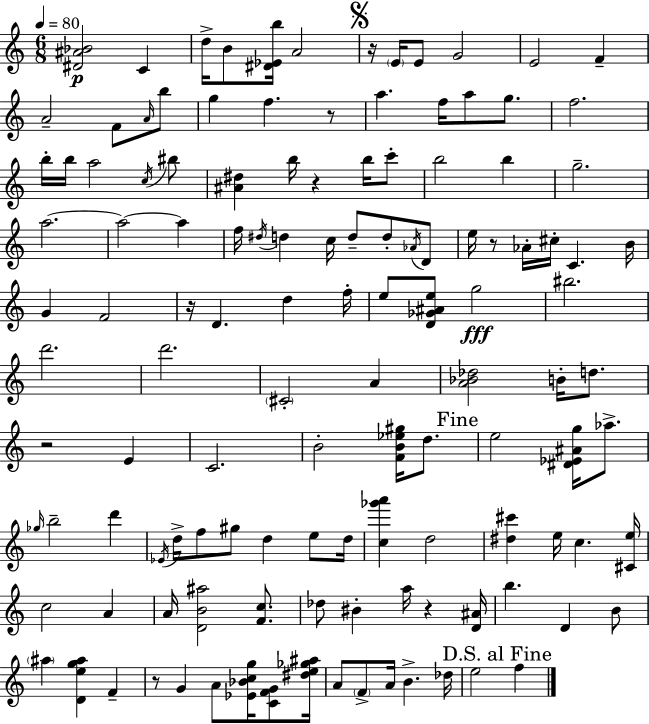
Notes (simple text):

[D#4,A#4,Bb4]/h C4/q D5/s B4/e [D#4,Eb4,B5]/s A4/h R/s E4/s E4/e G4/h E4/h F4/q A4/h F4/e {A4/s} B5/e G5/q F5/q. R/e A5/q. F5/s A5/e G5/e. F5/h. B5/s B5/s A5/h {C5/s} B#5/e [A#4,D#5]/q B5/s R/q B5/s C6/e B5/h B5/q G5/h. A5/h. A5/h A5/q F5/s {D#5/s} D5/q C5/s D5/e D5/e {Ab4/s} D4/e E5/s R/e Ab4/s C#5/s C4/q. B4/s G4/q F4/h R/s D4/q. D5/q F5/s E5/e [D4,Gb4,A#4,E5]/e G5/h B#5/h. D6/h. D6/h. C#4/h A4/q [A4,Bb4,Db5]/h B4/s D5/e. R/h E4/q C4/h. B4/h [F4,B4,Eb5,G#5]/s D5/e. E5/h [D#4,Eb4,A#4,G5]/s Ab5/e. {Gb5/s} B5/h D6/q {Eb4/s} D5/s F5/e G#5/e D5/q E5/e D5/s [C5,Gb6,A6]/q D5/h [D#5,C#6]/q E5/s C5/q. [C#4,E5]/s C5/h A4/q A4/s [D4,B4,A#5]/h [F4,C5]/e. Db5/e B#4/q A5/s R/q [D4,A#4]/s B5/q. D4/q B4/e A#5/q [D4,E5,G5,A#5]/q F4/q R/e G4/q A4/e [Eb4,Bb4,C5,G5]/s [C4,F4,G4]/e [D#5,E5,Gb5,A#5]/s A4/e F4/e A4/s B4/q. Db5/s E5/h F5/q